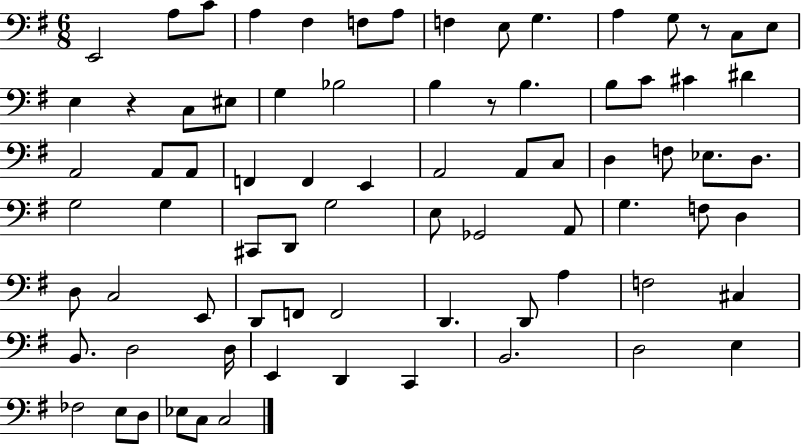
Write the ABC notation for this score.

X:1
T:
M:6/8
L:1/8
K:G clef=bass
E,,4 A, C | A,2 F,2 =F, A, | =F,2 E, G,3 | A,2 G, z C, E, |
E,2 z2 C, ^E, | G,2 _B,4 | B,2 z B,3 | B, C ^C2 ^D2 |
A,,4 A,, A,, | =F,,2 =F,,2 E,,2 | A,,4 A,, C, | D,2 =F, _E,3/2 D,3/2 |
G,4 G,2 | ^C,, D,, G,4 | E, _G,,4 A,, | G,3 =F, D,2 |
D, C,4 E,, | D,, =F,, =F,,4 | D,,3 D,, A,2 | =F,4 ^C,2 |
B,,3/2 D,4 D,/2 | E,,2 D,,2 C,,2 | B,,6 | D,4 E,2 |
_F,4 E, D, | _E, C, C,4 |]